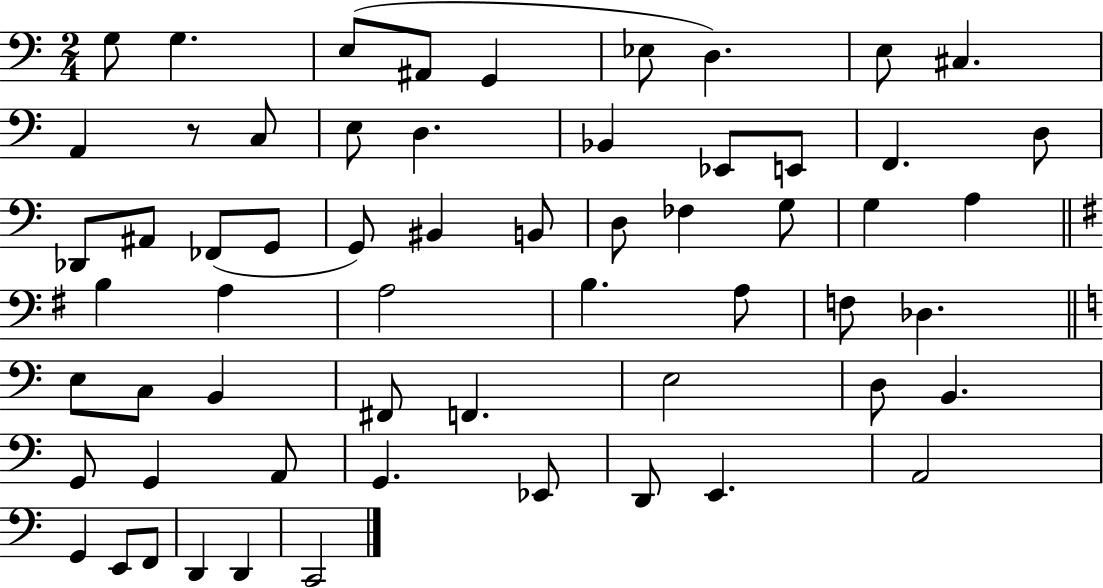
{
  \clef bass
  \numericTimeSignature
  \time 2/4
  \key c \major
  g8 g4. | e8( ais,8 g,4 | ees8 d4.) | e8 cis4. | \break a,4 r8 c8 | e8 d4. | bes,4 ees,8 e,8 | f,4. d8 | \break des,8 ais,8 fes,8( g,8 | g,8) bis,4 b,8 | d8 fes4 g8 | g4 a4 | \break \bar "||" \break \key g \major b4 a4 | a2 | b4. a8 | f8 des4. | \break \bar "||" \break \key c \major e8 c8 b,4 | fis,8 f,4. | e2 | d8 b,4. | \break g,8 g,4 a,8 | g,4. ees,8 | d,8 e,4. | a,2 | \break g,4 e,8 f,8 | d,4 d,4 | c,2 | \bar "|."
}